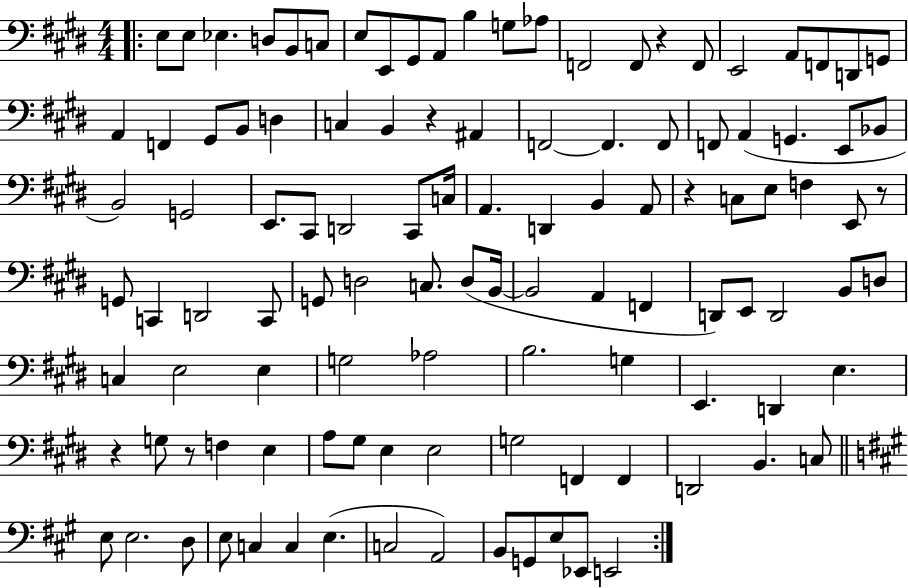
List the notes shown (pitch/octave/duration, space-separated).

E3/e E3/e Eb3/q. D3/e B2/e C3/e E3/e E2/e G#2/e A2/e B3/q G3/e Ab3/e F2/h F2/e R/q F2/e E2/h A2/e F2/e D2/e G2/e A2/q F2/q G#2/e B2/e D3/q C3/q B2/q R/q A#2/q F2/h F2/q. F2/e F2/e A2/q G2/q. E2/e Bb2/e B2/h G2/h E2/e. C#2/e D2/h C#2/e C3/s A2/q. D2/q B2/q A2/e R/q C3/e E3/e F3/q E2/e R/e G2/e C2/q D2/h C2/e G2/e D3/h C3/e. D3/e B2/s B2/h A2/q F2/q D2/e E2/e D2/h B2/e D3/e C3/q E3/h E3/q G3/h Ab3/h B3/h. G3/q E2/q. D2/q E3/q. R/q G3/e R/e F3/q E3/q A3/e G#3/e E3/q E3/h G3/h F2/q F2/q D2/h B2/q. C3/e E3/e E3/h. D3/e E3/e C3/q C3/q E3/q. C3/h A2/h B2/e G2/e E3/e Eb2/e E2/h